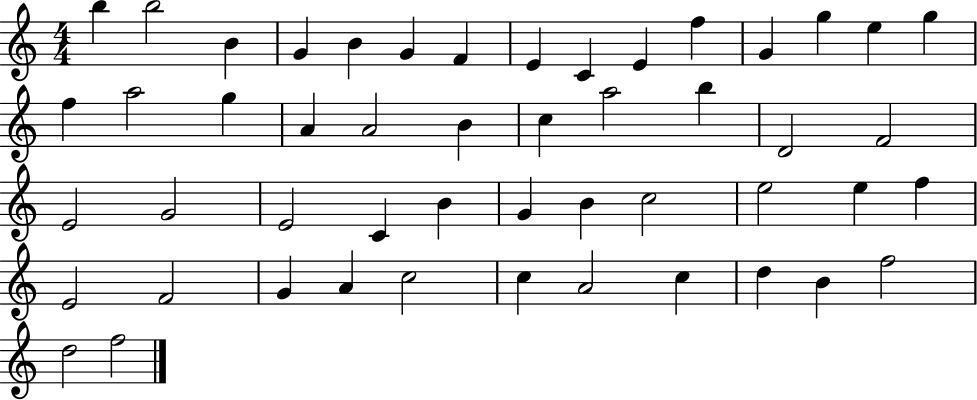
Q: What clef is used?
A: treble